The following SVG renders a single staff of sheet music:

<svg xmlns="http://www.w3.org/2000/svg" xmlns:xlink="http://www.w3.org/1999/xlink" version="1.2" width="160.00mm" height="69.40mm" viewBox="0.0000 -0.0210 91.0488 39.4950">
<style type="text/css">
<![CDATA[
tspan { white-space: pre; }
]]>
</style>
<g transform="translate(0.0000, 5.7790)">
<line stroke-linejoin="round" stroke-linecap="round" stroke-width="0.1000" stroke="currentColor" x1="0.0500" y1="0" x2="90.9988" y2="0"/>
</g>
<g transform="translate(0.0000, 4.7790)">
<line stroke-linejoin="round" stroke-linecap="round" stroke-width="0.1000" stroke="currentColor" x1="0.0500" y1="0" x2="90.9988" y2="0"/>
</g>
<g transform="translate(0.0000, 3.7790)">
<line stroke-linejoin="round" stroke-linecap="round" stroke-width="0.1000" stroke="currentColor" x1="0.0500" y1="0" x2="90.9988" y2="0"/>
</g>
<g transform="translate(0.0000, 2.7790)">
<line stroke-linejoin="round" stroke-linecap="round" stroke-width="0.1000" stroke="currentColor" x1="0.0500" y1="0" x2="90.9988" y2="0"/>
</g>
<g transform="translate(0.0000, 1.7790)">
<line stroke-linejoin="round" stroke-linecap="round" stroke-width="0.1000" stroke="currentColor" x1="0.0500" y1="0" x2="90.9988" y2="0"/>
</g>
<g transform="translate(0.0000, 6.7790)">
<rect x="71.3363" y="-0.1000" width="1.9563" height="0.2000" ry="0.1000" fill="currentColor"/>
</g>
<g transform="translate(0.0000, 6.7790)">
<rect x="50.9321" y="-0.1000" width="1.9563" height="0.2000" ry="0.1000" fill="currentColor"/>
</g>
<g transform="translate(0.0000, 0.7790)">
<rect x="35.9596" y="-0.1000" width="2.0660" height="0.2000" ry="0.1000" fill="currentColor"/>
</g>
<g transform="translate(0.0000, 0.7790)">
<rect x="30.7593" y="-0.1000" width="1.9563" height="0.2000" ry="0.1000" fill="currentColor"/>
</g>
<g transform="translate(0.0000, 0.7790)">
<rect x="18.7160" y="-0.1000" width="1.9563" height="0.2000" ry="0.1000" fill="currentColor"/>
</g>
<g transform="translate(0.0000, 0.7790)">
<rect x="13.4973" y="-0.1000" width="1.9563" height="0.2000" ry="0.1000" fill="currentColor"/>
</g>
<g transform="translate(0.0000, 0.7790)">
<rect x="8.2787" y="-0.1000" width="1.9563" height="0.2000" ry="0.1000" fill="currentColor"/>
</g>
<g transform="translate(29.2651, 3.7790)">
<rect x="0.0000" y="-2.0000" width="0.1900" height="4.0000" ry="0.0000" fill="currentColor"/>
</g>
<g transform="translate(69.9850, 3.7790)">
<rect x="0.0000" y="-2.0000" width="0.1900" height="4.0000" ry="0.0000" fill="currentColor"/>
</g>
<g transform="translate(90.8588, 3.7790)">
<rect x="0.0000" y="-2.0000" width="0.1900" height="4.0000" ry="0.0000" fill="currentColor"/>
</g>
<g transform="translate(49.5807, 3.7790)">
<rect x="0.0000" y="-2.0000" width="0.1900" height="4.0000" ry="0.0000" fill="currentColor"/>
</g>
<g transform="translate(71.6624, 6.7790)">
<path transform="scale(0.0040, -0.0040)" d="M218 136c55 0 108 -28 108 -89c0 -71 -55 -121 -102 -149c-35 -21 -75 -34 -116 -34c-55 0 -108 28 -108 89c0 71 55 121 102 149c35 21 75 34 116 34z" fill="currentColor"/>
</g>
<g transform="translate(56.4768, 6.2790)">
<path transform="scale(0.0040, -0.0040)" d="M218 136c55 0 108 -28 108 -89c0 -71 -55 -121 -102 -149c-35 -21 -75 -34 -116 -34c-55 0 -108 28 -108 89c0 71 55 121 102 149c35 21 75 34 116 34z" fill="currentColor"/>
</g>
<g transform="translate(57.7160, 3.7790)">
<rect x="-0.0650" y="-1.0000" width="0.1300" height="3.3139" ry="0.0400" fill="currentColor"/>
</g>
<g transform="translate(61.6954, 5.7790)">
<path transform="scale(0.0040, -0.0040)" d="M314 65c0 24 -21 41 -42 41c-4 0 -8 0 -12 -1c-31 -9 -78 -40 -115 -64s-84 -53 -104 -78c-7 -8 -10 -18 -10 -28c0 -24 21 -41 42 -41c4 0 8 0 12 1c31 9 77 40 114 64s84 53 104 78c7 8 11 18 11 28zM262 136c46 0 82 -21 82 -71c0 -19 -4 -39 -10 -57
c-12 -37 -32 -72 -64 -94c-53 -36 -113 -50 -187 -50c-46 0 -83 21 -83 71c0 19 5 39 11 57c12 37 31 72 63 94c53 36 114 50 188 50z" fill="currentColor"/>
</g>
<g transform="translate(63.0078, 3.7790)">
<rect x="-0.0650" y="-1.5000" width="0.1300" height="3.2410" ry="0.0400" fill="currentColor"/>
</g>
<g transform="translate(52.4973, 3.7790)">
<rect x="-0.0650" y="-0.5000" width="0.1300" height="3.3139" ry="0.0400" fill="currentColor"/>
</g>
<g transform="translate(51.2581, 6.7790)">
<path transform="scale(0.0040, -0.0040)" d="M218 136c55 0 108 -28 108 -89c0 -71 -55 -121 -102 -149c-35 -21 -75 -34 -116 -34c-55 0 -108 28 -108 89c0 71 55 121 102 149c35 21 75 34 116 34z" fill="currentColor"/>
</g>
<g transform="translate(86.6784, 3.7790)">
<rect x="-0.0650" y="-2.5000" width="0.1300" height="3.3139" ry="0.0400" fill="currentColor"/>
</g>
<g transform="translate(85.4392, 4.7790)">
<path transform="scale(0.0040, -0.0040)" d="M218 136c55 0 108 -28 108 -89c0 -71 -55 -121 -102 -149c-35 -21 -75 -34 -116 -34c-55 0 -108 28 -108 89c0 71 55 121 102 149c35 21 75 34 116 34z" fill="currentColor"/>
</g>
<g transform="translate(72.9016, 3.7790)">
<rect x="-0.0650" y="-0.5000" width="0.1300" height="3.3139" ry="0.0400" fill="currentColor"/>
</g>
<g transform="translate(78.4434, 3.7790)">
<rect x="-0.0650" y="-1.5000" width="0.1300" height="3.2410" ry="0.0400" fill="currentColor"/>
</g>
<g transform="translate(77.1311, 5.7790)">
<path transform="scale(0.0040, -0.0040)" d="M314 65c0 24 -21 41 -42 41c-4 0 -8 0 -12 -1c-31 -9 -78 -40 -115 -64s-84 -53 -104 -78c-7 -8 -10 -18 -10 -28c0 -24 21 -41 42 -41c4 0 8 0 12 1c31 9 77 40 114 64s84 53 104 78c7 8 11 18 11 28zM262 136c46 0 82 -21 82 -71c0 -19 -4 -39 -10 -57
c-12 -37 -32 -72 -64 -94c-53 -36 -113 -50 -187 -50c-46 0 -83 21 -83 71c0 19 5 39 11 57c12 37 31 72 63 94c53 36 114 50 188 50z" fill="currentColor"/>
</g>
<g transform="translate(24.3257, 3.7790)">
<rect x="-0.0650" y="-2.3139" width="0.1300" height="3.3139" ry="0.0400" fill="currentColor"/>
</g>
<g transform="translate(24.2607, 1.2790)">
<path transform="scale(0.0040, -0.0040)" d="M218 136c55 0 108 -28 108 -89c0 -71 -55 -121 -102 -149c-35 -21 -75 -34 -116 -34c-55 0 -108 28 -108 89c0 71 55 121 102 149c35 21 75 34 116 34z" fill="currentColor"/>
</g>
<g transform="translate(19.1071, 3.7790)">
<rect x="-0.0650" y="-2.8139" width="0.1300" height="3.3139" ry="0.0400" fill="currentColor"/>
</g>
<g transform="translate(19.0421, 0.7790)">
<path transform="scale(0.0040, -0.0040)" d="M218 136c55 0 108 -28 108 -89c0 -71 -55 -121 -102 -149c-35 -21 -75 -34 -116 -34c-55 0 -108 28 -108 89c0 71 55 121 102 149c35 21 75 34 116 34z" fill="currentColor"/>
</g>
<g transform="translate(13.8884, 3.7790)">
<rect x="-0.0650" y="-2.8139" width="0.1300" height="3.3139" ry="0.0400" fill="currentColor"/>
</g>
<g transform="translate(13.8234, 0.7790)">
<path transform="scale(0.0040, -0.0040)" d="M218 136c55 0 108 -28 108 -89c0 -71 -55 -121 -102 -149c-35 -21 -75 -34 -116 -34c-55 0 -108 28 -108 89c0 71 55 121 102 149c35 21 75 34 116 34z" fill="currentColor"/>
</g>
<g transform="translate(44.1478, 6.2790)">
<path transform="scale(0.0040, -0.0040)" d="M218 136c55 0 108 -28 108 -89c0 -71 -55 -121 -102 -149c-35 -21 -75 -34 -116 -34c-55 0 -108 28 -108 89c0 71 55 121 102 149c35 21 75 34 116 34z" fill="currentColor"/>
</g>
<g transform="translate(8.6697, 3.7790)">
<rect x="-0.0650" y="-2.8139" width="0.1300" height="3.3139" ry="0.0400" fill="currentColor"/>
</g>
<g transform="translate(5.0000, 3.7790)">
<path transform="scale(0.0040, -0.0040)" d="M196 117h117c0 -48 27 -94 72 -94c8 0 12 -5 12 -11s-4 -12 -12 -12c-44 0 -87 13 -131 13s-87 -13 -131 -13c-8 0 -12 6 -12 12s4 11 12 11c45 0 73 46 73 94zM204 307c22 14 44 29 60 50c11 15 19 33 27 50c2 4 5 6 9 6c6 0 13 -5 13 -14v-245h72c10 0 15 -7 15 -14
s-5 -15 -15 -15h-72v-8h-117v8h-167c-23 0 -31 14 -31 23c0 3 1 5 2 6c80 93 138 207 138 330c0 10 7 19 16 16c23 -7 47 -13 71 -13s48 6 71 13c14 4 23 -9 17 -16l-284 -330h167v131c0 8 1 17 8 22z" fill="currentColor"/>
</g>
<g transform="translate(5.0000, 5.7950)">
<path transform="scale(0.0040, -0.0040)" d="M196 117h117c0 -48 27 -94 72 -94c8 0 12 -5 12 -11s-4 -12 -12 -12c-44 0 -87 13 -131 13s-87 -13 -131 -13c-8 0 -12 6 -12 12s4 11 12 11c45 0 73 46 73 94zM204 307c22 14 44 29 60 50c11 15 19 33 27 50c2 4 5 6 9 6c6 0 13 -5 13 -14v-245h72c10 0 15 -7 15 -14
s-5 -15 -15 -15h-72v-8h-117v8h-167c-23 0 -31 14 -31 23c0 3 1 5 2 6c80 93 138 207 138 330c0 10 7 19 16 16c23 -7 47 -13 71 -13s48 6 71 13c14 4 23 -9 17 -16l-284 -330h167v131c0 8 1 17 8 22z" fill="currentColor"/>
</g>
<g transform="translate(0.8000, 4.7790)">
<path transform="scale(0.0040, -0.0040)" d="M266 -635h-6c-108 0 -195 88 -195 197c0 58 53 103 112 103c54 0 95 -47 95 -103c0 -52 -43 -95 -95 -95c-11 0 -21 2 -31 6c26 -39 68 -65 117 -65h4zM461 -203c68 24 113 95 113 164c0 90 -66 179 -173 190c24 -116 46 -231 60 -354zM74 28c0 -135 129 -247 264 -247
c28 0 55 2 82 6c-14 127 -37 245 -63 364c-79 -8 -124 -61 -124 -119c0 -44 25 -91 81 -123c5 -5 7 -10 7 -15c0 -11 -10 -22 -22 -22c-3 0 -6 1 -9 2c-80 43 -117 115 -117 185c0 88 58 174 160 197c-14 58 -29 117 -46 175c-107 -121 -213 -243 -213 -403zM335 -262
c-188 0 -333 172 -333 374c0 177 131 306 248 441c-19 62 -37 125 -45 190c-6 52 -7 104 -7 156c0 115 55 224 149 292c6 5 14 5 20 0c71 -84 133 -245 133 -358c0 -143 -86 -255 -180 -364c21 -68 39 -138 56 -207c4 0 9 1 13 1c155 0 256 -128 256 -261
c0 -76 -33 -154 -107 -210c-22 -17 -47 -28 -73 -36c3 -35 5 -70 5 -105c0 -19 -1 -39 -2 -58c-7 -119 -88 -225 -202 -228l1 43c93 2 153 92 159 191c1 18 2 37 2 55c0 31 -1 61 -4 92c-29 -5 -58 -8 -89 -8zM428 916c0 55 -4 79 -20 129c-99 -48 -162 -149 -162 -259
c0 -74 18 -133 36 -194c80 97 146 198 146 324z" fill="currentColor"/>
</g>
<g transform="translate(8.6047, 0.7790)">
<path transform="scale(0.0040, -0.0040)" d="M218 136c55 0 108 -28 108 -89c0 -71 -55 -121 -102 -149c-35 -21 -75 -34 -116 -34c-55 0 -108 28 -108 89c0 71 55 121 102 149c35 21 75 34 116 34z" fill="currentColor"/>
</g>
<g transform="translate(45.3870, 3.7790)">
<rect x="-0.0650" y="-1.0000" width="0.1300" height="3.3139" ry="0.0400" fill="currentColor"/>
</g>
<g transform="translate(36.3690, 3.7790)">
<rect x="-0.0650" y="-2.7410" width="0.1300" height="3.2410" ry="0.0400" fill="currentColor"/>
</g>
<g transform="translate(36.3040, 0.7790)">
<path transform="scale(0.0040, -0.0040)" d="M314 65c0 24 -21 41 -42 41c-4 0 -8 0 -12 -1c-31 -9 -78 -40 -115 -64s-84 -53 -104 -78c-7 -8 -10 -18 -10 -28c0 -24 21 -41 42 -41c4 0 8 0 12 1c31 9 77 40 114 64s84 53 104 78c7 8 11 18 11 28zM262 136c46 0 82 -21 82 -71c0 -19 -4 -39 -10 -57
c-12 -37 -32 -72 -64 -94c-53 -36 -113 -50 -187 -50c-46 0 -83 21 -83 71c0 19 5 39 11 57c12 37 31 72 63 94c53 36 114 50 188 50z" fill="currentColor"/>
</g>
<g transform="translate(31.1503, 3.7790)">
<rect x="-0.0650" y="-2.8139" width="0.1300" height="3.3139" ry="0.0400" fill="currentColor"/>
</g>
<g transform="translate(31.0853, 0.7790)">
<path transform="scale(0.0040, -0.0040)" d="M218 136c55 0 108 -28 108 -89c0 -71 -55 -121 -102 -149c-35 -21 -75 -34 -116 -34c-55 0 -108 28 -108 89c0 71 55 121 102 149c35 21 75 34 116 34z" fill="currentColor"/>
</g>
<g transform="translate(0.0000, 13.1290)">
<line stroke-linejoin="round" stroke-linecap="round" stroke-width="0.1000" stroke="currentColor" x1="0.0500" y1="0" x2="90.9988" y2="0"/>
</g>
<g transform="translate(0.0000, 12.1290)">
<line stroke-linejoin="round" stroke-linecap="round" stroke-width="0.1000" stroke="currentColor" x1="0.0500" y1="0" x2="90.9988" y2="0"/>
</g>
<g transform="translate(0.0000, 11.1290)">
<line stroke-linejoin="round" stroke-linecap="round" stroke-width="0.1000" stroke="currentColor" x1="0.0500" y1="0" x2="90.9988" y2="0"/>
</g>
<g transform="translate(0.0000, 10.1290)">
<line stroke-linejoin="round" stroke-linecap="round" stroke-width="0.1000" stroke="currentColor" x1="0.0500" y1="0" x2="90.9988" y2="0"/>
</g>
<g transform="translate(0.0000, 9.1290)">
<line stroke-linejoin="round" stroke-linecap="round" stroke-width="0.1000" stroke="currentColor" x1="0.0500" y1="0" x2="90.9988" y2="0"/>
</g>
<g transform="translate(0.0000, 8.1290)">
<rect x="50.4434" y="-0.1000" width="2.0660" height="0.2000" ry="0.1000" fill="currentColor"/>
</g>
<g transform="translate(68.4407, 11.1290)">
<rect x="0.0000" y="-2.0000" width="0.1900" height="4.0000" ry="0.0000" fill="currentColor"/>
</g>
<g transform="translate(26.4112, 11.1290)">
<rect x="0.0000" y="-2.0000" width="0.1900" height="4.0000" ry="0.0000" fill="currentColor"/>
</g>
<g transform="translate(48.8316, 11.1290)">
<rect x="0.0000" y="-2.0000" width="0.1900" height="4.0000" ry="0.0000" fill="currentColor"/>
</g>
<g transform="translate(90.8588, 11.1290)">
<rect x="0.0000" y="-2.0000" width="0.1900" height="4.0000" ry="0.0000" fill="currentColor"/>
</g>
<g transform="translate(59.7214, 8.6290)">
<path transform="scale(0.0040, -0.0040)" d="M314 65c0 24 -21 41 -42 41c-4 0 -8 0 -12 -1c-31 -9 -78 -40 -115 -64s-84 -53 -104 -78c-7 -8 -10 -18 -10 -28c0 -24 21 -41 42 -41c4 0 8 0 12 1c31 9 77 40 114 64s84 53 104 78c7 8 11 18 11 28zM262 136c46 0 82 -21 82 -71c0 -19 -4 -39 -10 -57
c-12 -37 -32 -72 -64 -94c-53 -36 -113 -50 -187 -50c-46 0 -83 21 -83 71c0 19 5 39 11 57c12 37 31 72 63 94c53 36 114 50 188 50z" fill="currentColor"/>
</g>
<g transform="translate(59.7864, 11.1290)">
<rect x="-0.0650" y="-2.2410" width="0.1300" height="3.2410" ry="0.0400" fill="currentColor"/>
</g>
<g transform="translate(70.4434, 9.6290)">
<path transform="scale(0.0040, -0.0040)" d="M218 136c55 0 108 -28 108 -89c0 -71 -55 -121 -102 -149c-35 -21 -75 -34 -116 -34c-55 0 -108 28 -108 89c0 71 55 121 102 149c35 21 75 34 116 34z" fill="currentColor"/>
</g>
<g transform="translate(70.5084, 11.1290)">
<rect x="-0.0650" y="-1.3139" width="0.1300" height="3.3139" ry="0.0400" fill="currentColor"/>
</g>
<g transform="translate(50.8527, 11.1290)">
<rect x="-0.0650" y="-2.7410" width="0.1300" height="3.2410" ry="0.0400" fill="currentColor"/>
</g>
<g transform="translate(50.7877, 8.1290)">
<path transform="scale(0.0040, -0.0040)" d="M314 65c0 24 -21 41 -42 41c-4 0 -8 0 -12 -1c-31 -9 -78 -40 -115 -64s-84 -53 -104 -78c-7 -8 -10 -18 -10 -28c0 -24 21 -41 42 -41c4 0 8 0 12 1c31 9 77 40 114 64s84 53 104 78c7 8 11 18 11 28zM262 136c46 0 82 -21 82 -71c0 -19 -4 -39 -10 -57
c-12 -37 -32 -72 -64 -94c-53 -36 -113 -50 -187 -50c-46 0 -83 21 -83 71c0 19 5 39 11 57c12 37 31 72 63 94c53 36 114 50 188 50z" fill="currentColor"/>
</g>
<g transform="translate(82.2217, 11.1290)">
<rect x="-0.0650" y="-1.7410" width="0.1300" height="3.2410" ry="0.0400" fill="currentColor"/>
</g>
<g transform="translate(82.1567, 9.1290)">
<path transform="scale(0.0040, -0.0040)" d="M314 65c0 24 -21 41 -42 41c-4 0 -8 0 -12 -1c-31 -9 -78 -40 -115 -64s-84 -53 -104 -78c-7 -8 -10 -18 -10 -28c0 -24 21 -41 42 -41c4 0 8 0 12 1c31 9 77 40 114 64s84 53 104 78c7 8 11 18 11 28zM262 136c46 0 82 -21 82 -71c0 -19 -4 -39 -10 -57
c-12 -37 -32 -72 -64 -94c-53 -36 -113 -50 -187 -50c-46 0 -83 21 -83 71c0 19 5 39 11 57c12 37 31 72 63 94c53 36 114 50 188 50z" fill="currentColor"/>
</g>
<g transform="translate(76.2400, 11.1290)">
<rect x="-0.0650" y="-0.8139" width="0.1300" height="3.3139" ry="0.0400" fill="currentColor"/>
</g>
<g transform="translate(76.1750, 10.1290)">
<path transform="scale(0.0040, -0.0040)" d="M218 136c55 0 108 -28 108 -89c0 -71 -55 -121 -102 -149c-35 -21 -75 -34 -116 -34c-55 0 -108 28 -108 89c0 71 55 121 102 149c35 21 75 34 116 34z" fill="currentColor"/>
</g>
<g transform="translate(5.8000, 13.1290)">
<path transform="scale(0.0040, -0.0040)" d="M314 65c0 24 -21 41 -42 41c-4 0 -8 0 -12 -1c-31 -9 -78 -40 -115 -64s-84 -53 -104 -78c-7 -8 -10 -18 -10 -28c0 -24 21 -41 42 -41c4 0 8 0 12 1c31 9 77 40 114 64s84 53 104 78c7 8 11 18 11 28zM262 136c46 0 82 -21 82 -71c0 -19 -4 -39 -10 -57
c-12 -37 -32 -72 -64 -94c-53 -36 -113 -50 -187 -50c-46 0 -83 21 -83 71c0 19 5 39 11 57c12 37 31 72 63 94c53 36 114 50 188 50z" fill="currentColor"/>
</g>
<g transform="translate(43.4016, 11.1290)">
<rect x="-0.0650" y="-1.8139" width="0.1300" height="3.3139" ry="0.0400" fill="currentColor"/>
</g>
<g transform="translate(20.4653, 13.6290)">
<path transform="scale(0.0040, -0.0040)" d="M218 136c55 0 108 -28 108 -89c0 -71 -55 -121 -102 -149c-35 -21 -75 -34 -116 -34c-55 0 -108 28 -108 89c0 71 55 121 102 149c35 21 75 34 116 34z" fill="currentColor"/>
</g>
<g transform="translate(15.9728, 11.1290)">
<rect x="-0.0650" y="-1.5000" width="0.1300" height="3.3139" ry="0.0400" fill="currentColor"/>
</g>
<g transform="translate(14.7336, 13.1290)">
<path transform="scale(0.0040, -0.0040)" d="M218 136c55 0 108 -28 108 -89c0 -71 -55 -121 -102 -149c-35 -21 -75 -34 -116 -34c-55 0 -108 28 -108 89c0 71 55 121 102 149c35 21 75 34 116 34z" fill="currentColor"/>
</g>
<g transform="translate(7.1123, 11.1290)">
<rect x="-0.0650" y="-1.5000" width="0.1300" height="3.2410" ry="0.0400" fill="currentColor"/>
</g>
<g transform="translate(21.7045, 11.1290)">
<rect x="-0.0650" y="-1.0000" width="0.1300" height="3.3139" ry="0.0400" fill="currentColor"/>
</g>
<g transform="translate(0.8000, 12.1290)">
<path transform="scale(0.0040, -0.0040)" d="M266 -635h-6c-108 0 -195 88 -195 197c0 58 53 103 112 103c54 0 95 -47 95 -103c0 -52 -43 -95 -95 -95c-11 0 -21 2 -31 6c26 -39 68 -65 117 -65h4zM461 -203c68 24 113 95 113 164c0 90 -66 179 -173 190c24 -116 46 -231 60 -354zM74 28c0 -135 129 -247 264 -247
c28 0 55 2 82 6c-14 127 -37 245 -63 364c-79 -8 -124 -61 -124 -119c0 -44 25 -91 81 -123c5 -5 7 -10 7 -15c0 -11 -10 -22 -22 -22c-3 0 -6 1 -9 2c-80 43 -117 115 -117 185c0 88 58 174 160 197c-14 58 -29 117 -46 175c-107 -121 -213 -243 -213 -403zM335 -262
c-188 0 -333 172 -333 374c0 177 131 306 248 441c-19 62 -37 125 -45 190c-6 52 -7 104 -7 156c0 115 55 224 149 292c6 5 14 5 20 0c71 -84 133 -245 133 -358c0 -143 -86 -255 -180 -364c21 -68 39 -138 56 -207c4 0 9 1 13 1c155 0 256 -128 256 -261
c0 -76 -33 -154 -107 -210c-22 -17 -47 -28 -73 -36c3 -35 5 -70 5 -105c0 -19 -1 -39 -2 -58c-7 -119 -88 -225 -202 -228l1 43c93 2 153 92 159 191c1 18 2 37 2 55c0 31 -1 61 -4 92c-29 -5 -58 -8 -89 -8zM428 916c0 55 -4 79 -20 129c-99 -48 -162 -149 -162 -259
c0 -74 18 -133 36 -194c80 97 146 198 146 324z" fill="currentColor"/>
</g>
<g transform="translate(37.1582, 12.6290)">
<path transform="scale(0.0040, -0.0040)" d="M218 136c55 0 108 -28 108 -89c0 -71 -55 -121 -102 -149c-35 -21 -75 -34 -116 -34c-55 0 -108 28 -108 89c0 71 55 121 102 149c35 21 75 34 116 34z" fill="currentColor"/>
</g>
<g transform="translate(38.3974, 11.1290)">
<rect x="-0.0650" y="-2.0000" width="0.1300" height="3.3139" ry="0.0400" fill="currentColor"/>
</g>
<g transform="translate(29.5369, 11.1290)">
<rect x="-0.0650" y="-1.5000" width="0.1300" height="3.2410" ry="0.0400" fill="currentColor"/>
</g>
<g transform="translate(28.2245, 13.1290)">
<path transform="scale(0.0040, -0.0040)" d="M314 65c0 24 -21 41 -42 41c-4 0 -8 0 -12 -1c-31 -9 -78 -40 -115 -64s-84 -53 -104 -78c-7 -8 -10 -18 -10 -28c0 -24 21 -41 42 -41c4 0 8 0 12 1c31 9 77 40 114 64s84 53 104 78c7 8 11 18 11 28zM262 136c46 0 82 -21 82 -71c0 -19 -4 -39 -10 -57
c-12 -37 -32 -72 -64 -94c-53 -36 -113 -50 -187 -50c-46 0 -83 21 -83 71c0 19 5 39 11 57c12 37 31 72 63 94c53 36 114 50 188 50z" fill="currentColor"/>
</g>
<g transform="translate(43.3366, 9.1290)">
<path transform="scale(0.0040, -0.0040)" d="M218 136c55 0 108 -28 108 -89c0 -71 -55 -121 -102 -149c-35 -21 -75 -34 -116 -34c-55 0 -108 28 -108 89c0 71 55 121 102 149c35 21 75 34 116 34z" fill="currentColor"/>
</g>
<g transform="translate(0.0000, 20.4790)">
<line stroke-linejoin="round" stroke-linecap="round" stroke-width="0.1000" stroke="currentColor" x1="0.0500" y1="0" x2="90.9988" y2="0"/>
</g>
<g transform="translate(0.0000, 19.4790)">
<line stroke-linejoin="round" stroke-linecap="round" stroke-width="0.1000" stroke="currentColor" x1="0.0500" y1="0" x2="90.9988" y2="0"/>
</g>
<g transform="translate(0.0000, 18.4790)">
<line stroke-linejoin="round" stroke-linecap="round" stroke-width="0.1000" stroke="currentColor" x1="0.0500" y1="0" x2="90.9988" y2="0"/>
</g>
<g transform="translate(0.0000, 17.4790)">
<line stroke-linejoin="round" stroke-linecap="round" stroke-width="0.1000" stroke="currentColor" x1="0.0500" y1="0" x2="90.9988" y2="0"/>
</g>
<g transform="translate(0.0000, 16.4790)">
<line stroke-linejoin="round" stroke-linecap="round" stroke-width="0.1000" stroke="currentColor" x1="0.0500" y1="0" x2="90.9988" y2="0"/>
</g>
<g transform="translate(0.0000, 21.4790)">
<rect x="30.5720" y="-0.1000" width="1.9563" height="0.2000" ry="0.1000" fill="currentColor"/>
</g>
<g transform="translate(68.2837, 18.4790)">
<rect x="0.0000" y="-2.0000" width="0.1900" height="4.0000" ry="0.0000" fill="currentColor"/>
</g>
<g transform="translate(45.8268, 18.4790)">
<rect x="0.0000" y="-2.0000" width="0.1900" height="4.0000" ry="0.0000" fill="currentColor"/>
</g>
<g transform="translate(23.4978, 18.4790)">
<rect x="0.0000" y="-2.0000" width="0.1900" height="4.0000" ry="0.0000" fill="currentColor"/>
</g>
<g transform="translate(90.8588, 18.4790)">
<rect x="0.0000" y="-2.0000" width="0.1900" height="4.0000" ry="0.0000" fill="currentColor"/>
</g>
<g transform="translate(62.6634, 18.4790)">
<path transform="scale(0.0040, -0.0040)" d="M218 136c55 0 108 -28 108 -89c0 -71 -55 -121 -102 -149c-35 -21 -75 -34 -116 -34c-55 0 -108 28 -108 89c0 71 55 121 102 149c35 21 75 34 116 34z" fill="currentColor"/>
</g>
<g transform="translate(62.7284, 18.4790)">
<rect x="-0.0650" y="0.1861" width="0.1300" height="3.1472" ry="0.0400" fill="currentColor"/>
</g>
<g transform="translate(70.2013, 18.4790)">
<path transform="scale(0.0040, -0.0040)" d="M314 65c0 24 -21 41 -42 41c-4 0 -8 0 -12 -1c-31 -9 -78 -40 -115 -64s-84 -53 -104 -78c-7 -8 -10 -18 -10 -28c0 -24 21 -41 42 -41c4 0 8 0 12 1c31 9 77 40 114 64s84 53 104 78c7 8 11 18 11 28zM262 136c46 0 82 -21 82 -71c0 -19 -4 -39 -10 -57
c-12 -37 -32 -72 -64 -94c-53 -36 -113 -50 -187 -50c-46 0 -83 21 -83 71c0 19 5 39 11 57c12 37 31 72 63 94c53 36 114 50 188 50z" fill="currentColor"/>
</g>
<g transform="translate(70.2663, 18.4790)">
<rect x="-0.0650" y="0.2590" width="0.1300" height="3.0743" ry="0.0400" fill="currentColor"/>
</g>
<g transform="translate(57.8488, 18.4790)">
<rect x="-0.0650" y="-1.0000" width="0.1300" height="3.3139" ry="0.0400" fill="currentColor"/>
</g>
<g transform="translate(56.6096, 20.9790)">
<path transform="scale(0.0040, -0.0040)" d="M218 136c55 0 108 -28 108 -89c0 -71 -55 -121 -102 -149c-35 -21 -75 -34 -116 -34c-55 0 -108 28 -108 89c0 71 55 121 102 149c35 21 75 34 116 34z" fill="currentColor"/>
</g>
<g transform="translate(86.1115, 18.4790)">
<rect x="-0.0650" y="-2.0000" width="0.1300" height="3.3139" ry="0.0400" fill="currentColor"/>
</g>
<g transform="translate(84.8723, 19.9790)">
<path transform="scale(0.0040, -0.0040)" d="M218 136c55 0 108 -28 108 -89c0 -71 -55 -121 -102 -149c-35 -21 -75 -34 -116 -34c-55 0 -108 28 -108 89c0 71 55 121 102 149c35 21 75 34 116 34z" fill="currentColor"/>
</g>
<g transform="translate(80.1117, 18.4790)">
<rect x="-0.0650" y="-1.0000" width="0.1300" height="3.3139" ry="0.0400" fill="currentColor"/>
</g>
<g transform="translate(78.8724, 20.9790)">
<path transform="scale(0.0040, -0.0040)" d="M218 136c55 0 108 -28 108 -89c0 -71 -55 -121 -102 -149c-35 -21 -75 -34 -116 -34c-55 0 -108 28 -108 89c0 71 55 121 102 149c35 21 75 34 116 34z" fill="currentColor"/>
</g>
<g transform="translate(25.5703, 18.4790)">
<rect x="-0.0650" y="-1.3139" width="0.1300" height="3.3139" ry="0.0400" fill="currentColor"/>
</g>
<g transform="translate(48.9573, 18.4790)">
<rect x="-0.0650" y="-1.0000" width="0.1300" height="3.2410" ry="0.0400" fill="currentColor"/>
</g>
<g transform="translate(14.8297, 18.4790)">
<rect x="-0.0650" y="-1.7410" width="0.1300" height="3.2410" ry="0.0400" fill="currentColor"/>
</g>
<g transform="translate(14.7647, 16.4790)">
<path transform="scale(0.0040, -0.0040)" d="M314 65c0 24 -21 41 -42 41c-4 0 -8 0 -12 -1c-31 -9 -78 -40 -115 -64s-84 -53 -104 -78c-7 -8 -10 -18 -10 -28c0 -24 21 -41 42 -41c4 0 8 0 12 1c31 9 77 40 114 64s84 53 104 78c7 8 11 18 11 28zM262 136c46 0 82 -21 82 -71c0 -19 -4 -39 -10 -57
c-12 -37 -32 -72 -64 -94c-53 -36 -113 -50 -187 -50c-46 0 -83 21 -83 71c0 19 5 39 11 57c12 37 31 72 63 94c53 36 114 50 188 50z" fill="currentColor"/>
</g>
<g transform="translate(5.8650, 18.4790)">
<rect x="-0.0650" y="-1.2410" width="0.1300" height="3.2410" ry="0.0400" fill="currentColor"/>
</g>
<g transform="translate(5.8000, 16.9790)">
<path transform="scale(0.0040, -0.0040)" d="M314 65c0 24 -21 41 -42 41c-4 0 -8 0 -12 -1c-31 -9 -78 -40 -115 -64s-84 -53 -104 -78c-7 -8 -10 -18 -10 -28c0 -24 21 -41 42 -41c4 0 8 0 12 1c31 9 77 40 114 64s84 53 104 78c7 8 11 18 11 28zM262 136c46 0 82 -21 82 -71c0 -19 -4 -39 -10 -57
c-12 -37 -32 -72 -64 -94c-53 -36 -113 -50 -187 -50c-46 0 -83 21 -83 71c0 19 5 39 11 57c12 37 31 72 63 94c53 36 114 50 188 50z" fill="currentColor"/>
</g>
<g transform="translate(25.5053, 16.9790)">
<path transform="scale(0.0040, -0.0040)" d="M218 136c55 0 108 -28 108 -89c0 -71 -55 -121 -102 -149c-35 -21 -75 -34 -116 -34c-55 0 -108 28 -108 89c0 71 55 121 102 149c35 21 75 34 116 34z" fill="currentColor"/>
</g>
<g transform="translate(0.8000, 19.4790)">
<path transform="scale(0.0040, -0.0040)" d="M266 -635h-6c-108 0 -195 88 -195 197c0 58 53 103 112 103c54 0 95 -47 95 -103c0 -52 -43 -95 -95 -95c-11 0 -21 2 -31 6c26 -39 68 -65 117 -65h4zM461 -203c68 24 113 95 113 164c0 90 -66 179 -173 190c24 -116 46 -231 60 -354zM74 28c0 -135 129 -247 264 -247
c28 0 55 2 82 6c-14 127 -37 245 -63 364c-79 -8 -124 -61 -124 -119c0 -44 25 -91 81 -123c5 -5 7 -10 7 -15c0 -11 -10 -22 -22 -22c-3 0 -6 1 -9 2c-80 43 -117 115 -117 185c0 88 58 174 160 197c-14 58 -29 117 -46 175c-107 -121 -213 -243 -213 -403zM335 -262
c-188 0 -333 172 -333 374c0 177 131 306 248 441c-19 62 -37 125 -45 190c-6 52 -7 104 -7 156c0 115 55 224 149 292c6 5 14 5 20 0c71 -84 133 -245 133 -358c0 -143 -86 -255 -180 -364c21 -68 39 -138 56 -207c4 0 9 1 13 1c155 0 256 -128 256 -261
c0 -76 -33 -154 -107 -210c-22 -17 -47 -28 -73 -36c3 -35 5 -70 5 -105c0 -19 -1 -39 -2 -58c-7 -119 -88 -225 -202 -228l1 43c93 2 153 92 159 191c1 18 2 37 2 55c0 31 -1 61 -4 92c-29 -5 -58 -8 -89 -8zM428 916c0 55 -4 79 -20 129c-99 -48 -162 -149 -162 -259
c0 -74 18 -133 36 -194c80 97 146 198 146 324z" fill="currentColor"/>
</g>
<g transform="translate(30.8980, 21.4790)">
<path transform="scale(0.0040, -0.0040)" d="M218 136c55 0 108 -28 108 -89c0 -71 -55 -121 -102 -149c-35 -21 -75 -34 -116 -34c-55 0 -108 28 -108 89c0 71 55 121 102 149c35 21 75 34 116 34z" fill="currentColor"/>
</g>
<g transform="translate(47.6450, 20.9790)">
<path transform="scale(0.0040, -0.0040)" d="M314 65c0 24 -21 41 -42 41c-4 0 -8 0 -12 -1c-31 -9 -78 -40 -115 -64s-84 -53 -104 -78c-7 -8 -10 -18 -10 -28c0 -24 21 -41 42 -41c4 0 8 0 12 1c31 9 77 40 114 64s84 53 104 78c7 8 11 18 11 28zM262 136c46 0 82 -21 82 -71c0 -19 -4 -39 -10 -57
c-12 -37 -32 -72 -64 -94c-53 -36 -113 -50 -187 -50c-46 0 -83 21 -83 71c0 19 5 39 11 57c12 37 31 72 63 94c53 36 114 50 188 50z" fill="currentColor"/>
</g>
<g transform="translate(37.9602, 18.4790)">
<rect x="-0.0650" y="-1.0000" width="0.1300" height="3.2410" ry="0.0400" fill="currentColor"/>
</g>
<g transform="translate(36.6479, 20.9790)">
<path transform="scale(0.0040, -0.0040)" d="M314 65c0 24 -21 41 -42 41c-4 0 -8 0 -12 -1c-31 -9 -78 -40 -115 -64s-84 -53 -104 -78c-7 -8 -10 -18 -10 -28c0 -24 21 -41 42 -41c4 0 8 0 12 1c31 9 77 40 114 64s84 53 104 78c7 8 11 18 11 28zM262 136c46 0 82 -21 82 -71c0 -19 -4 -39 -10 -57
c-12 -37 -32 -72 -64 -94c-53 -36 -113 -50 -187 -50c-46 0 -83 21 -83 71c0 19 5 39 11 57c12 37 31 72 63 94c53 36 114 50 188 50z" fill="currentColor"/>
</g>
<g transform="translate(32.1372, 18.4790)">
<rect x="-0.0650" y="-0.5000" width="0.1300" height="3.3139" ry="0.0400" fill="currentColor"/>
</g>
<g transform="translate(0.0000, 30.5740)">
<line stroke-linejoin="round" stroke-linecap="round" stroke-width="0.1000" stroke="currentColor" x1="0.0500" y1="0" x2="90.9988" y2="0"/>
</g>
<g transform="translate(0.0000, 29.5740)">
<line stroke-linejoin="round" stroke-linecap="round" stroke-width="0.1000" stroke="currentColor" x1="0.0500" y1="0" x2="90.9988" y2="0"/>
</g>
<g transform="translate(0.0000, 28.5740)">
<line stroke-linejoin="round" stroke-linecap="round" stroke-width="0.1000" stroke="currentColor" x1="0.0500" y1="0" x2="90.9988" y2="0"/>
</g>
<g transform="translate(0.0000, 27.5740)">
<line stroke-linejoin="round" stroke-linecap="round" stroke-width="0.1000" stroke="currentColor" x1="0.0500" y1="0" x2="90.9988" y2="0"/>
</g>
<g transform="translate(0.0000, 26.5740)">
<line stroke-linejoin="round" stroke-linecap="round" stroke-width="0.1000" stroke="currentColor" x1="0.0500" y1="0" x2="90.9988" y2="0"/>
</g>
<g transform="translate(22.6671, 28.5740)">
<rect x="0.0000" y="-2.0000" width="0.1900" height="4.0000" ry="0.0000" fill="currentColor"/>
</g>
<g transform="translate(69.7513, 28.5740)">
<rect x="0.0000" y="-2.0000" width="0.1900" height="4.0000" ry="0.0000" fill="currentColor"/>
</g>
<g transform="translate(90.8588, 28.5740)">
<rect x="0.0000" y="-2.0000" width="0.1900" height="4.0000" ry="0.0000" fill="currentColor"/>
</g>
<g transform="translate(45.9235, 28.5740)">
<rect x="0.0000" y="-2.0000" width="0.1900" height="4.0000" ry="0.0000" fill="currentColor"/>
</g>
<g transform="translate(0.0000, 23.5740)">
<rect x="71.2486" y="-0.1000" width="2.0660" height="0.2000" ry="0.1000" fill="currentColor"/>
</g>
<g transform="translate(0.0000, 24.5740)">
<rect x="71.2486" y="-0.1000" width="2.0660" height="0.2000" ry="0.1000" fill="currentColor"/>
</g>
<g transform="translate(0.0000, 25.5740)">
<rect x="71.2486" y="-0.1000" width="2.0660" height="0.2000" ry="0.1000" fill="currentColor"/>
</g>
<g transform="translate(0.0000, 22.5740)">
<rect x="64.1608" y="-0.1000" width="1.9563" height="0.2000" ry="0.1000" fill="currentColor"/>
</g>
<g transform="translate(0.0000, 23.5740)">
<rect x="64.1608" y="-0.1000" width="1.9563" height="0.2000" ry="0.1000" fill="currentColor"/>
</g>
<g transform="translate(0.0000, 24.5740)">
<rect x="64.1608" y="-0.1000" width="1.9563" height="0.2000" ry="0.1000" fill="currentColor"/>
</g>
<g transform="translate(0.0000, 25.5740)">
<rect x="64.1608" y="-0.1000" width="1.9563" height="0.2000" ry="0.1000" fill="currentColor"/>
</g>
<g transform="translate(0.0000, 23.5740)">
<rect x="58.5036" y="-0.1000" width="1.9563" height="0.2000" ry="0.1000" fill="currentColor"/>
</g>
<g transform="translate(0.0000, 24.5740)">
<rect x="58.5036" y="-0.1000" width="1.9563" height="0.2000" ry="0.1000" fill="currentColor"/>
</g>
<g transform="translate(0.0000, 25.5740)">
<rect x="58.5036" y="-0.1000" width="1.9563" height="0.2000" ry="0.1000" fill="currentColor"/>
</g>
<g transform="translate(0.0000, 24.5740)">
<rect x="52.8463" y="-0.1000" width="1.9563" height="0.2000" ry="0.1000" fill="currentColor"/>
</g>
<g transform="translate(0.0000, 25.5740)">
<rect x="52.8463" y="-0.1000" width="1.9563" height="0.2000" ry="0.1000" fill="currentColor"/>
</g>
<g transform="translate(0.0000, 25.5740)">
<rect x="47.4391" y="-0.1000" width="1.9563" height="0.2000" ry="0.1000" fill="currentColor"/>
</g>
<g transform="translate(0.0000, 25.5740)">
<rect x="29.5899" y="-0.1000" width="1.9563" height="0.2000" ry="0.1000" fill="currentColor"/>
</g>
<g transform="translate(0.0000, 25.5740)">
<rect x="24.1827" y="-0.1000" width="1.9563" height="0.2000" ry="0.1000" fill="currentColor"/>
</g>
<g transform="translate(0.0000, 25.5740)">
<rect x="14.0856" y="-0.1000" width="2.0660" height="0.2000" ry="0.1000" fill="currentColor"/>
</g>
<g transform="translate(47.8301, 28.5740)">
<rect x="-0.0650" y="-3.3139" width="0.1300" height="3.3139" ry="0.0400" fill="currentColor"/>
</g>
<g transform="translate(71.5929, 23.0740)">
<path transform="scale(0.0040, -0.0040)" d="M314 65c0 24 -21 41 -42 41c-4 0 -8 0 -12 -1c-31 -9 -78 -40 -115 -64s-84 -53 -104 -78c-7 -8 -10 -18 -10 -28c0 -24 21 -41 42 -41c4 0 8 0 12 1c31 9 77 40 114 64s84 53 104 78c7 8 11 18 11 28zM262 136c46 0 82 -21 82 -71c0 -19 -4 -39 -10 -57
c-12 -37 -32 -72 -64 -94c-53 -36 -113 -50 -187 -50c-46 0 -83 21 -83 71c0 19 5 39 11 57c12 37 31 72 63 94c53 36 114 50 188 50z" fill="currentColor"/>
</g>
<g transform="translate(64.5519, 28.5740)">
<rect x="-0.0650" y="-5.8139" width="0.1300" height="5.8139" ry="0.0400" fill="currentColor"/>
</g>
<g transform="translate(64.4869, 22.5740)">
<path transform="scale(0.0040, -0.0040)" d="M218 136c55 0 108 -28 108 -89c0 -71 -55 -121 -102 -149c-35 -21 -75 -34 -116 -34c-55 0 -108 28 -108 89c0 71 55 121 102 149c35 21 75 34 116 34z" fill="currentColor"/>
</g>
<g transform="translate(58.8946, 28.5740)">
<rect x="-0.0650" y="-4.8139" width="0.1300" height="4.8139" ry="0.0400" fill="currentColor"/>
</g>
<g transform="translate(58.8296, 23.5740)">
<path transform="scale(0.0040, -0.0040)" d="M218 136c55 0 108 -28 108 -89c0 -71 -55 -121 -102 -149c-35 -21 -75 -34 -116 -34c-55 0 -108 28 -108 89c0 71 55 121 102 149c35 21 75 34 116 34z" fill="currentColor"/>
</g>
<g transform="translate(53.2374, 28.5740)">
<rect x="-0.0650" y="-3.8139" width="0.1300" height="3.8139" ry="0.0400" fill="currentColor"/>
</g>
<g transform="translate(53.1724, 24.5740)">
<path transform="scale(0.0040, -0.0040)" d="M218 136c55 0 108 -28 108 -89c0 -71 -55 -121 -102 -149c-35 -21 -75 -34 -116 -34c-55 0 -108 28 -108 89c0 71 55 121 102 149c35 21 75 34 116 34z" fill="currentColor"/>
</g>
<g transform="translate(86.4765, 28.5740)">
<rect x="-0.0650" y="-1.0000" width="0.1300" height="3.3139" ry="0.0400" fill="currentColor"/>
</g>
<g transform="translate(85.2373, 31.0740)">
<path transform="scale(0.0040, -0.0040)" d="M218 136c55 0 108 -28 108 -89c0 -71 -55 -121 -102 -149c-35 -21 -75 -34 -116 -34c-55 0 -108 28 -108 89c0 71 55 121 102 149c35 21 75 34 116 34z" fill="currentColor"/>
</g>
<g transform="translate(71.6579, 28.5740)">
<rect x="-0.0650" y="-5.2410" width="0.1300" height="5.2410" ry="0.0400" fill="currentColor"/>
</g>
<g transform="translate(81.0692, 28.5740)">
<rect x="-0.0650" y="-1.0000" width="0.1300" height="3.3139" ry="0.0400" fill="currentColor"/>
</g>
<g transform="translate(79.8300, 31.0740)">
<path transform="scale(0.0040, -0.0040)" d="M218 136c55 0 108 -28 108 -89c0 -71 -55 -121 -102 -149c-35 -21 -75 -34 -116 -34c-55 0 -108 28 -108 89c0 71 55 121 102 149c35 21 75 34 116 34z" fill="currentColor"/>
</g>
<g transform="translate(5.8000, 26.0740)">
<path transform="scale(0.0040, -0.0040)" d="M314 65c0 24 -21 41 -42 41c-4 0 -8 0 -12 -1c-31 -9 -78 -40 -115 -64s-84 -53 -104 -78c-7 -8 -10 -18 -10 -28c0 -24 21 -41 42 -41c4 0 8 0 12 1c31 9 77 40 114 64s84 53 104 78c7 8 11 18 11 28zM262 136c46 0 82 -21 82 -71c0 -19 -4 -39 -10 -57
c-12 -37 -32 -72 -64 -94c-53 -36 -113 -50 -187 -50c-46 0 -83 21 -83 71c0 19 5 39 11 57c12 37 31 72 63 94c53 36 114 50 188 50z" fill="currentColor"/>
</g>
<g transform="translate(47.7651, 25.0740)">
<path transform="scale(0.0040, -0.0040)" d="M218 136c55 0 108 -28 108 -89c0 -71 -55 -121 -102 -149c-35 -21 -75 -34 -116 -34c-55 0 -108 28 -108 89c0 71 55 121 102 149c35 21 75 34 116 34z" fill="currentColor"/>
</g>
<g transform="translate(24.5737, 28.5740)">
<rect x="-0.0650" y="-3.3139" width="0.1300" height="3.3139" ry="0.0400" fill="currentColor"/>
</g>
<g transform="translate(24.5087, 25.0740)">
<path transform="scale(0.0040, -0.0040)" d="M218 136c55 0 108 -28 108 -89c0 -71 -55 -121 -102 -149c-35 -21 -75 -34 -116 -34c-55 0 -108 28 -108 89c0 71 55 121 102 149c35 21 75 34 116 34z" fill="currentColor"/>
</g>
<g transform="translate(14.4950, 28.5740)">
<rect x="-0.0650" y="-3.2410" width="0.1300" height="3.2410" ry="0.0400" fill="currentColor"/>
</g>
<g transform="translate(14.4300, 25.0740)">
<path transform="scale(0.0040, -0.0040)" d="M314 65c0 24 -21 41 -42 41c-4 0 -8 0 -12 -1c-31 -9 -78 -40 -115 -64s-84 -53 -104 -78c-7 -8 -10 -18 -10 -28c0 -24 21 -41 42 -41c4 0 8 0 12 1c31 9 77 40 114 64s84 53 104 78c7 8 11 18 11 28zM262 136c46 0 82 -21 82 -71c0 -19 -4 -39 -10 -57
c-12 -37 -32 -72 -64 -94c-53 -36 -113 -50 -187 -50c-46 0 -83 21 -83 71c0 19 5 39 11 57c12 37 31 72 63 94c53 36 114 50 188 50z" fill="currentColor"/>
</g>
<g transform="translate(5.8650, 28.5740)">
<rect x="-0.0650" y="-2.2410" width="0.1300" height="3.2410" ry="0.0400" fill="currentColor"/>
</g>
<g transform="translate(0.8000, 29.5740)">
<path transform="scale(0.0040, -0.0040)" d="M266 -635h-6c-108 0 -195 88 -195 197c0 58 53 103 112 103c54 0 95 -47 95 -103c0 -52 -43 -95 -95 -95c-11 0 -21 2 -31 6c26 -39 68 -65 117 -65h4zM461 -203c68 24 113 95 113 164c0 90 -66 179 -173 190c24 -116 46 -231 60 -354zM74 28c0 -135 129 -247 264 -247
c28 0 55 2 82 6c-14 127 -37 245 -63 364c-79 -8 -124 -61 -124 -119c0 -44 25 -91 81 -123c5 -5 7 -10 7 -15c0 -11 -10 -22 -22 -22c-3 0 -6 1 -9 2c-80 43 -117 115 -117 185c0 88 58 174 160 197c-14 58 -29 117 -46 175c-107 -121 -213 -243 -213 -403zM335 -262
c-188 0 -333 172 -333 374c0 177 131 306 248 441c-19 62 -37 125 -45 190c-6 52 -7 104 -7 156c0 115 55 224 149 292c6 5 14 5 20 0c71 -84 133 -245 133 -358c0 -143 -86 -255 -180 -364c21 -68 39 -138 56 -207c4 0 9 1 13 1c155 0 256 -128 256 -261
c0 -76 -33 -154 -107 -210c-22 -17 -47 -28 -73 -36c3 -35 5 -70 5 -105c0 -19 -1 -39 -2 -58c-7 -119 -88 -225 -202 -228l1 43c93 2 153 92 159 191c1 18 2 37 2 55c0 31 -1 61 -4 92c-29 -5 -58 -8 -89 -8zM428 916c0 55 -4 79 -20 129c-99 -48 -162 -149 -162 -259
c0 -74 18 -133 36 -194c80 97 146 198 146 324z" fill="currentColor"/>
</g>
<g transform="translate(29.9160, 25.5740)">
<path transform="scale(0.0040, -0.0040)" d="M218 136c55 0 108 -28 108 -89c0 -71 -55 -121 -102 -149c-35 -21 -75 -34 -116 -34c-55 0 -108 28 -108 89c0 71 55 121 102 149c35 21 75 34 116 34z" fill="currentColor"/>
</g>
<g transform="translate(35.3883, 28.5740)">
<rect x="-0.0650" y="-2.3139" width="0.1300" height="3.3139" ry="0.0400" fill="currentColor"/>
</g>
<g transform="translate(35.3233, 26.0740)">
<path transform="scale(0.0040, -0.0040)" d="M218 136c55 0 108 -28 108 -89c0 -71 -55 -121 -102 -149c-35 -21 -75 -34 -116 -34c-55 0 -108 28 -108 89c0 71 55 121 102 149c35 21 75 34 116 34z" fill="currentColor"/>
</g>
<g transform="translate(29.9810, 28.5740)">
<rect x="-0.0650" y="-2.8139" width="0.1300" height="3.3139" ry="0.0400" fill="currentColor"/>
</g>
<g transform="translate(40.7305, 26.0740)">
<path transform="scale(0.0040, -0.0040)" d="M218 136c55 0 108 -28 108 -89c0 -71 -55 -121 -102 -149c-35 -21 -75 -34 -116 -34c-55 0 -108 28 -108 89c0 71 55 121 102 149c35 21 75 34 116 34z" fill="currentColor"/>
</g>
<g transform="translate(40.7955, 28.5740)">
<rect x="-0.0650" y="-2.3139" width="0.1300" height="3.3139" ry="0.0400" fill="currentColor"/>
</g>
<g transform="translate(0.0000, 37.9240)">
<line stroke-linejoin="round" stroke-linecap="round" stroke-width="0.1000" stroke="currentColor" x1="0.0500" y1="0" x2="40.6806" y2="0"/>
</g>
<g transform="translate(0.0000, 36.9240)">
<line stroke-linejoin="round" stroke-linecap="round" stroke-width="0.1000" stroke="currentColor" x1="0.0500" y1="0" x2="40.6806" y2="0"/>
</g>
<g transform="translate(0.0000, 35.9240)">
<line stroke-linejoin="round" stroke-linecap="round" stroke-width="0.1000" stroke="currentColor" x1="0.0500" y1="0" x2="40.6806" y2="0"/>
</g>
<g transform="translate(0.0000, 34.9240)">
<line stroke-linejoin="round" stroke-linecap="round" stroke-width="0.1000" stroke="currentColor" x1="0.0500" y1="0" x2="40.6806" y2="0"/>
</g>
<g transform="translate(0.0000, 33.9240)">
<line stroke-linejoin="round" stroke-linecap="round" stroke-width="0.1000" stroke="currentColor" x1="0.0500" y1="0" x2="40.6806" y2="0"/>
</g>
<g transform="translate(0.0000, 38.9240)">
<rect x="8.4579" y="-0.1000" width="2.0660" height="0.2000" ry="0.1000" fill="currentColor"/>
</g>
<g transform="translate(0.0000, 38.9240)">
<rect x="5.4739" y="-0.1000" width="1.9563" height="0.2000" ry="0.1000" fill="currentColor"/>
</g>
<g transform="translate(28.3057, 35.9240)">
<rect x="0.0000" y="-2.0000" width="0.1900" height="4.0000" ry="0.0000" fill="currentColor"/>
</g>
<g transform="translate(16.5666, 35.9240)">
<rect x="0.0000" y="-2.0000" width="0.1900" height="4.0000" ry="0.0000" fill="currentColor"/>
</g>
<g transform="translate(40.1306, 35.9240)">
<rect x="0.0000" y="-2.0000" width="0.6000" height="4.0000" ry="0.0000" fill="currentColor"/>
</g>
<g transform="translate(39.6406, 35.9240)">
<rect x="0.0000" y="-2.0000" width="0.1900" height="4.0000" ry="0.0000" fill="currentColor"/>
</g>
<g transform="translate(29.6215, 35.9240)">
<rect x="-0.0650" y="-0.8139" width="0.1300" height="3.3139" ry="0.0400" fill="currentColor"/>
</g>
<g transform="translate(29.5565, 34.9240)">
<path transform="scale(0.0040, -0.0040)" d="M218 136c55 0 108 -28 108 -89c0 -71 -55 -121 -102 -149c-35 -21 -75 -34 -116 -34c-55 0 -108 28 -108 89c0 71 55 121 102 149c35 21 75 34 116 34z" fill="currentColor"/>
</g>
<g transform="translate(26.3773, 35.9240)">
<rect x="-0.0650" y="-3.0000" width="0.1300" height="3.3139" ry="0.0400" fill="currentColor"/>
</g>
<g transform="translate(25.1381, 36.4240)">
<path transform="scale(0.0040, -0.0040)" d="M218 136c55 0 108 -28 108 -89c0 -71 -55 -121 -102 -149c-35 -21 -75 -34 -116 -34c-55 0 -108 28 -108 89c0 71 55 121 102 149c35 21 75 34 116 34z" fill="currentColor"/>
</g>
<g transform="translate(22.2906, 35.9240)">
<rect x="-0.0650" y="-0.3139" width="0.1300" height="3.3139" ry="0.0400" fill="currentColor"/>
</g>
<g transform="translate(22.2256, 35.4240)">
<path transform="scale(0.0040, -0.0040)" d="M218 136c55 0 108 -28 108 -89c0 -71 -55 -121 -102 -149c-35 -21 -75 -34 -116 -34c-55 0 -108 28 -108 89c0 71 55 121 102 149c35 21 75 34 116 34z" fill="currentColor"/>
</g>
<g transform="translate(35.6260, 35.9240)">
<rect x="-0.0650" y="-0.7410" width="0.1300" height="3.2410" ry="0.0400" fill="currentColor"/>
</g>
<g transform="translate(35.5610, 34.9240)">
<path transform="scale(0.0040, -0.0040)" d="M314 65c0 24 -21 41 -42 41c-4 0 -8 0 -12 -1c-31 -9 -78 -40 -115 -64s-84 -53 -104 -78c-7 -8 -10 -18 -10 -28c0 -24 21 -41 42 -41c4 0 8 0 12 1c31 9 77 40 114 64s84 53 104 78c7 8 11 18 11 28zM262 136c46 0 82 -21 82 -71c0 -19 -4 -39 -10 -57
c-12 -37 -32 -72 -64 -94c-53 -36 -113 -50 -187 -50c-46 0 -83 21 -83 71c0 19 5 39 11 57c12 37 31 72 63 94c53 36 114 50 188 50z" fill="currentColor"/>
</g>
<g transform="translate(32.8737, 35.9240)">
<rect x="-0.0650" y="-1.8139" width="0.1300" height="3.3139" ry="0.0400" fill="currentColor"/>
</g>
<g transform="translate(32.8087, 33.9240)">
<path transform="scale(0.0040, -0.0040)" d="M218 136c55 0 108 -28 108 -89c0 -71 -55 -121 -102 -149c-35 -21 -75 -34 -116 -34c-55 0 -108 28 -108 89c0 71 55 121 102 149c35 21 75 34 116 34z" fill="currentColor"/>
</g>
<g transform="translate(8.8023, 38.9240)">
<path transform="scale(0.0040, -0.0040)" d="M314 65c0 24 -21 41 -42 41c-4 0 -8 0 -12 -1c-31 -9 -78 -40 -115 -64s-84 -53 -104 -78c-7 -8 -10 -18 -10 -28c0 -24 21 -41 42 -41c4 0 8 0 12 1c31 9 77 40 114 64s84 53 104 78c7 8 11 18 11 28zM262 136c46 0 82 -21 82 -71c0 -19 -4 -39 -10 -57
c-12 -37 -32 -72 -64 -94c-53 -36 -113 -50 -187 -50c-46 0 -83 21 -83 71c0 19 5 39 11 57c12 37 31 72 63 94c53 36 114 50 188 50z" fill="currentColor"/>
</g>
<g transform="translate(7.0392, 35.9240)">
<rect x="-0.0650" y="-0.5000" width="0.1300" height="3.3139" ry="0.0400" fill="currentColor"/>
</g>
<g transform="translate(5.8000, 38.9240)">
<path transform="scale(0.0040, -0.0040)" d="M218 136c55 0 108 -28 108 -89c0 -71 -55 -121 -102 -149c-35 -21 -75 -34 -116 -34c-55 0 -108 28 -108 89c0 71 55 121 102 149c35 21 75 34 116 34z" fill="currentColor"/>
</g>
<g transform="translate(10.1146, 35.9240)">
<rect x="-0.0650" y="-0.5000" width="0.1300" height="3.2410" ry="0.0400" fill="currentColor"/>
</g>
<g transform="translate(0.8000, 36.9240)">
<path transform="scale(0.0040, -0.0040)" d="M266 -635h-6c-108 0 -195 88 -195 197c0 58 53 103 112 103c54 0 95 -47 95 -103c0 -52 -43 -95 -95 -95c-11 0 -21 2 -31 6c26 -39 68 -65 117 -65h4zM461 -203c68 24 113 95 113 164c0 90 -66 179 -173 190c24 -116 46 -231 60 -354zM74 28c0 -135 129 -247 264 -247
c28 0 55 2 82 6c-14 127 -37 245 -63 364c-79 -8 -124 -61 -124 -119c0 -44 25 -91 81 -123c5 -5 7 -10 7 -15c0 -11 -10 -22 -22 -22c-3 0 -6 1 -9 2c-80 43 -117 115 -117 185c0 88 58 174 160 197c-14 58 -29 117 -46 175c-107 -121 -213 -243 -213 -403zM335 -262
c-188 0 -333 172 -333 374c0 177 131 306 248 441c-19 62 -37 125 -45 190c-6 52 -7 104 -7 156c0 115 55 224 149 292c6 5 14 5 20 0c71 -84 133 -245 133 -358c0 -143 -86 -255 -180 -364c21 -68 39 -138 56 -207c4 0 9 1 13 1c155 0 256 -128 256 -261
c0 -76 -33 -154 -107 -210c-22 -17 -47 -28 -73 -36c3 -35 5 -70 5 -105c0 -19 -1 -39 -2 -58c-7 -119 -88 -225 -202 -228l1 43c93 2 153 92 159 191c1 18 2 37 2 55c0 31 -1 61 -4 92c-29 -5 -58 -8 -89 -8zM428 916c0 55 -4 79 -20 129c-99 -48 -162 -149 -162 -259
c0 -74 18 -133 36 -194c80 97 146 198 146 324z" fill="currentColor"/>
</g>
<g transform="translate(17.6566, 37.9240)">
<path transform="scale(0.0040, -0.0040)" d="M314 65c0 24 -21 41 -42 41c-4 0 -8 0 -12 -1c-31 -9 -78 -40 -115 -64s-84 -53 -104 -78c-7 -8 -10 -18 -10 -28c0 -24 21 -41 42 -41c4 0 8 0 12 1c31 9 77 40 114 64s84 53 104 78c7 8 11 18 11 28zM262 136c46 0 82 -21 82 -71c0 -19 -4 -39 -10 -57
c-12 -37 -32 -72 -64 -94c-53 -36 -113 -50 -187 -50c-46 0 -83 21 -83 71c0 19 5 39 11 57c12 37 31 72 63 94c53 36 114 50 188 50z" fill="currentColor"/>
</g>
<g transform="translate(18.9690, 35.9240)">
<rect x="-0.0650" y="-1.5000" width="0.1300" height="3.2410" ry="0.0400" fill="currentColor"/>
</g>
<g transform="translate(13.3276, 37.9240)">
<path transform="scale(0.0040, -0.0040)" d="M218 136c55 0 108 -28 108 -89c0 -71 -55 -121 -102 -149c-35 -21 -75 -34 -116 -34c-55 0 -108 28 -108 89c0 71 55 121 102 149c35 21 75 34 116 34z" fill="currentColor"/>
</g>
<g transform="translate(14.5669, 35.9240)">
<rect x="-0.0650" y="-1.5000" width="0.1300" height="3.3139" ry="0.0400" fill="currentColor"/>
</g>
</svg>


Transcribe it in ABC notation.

X:1
T:
M:4/4
L:1/8
K:C
a2 a2 a2 g2 | a2 a4 D2 | C2 D2 E4 | C2 E4 G2 |
E4 E2 D2 | E4 F2 f2 | a4 g4 | e2 d2 f4 |
e4 f4 | e2 C2 D4 | D4 D2 B2 | B4 D2 F2 |
g4 b4 | b2 a2 g2 g2 | b2 c'2 e'2 g'2 | f'4 D2 D2 |
C2 C4 E2 | E4 c2 A2 | d2 f2 d4 |]